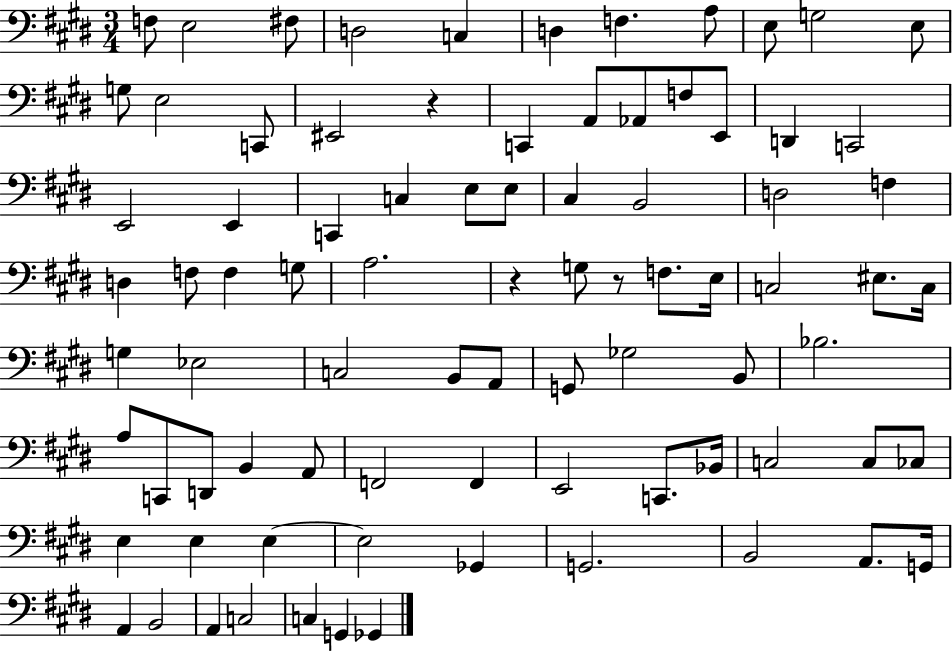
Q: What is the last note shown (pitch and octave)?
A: Gb2